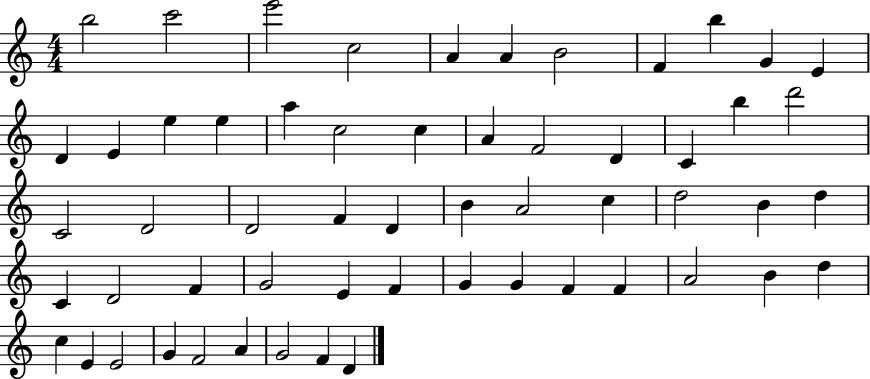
{
  \clef treble
  \numericTimeSignature
  \time 4/4
  \key c \major
  b''2 c'''2 | e'''2 c''2 | a'4 a'4 b'2 | f'4 b''4 g'4 e'4 | \break d'4 e'4 e''4 e''4 | a''4 c''2 c''4 | a'4 f'2 d'4 | c'4 b''4 d'''2 | \break c'2 d'2 | d'2 f'4 d'4 | b'4 a'2 c''4 | d''2 b'4 d''4 | \break c'4 d'2 f'4 | g'2 e'4 f'4 | g'4 g'4 f'4 f'4 | a'2 b'4 d''4 | \break c''4 e'4 e'2 | g'4 f'2 a'4 | g'2 f'4 d'4 | \bar "|."
}